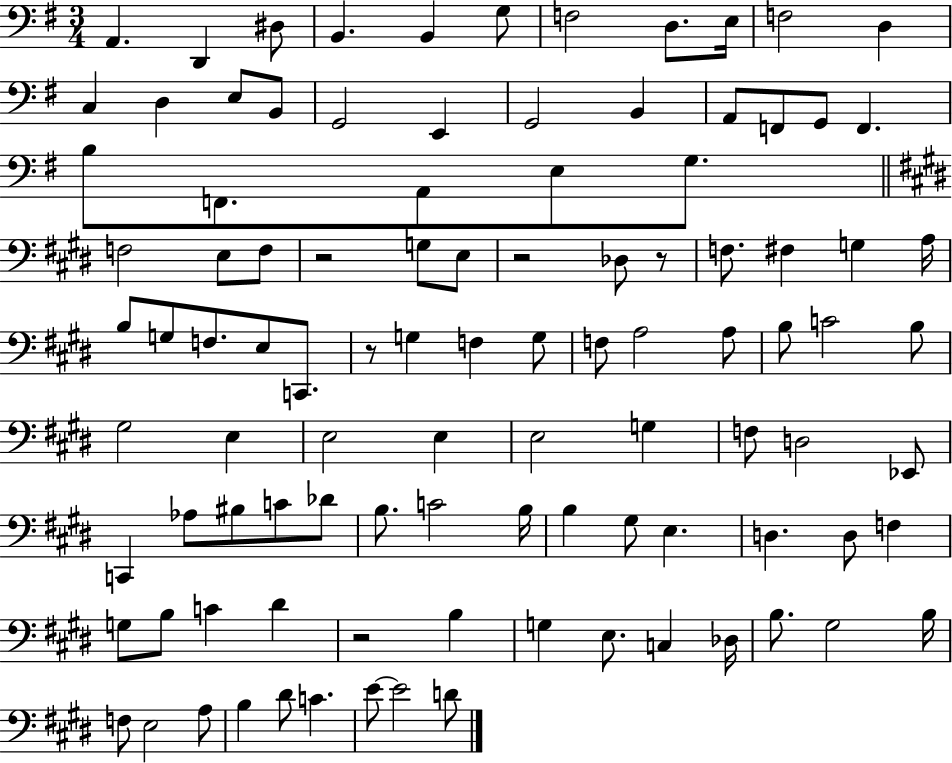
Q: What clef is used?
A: bass